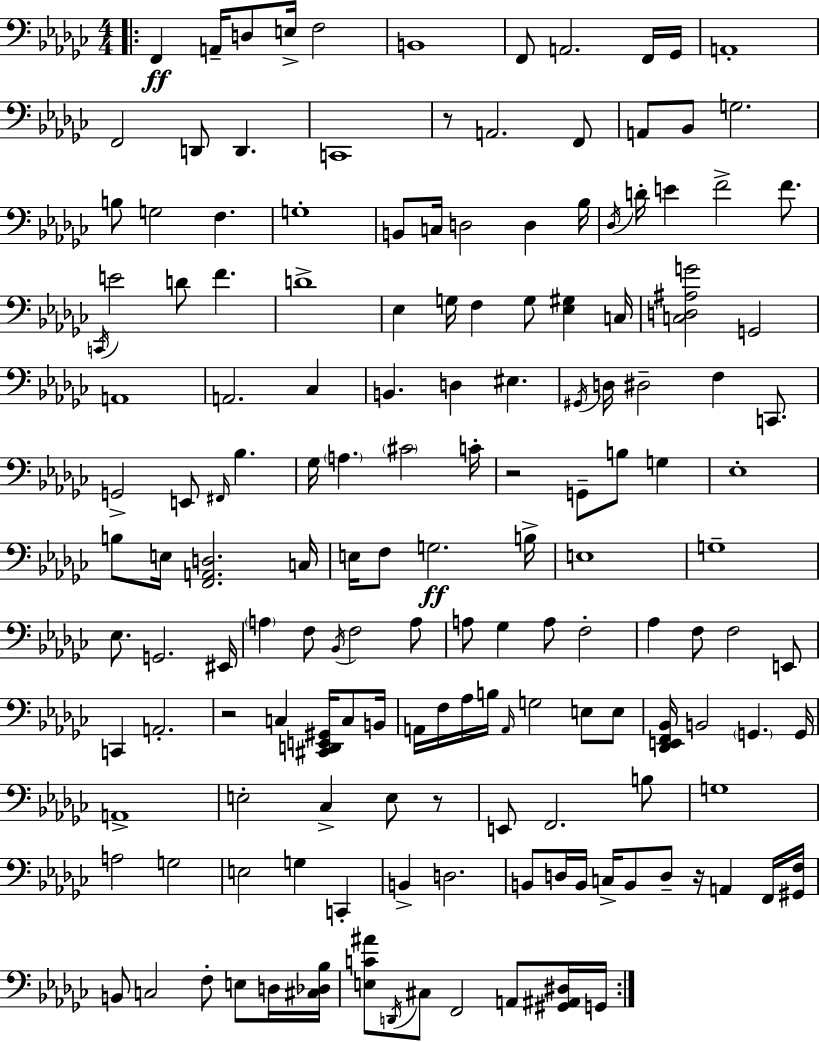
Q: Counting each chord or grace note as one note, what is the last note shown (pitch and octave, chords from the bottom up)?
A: G2